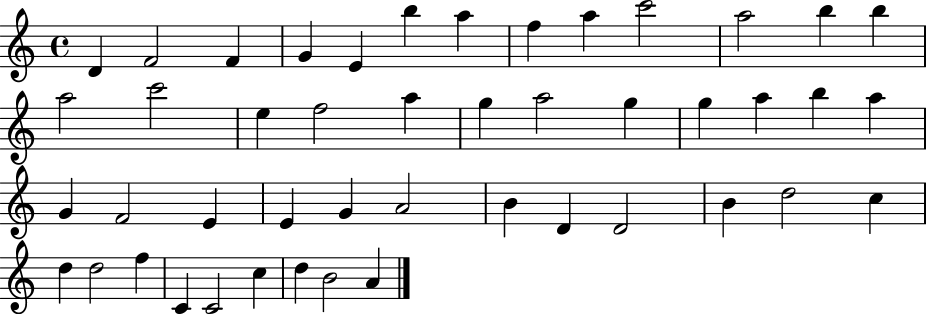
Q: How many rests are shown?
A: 0